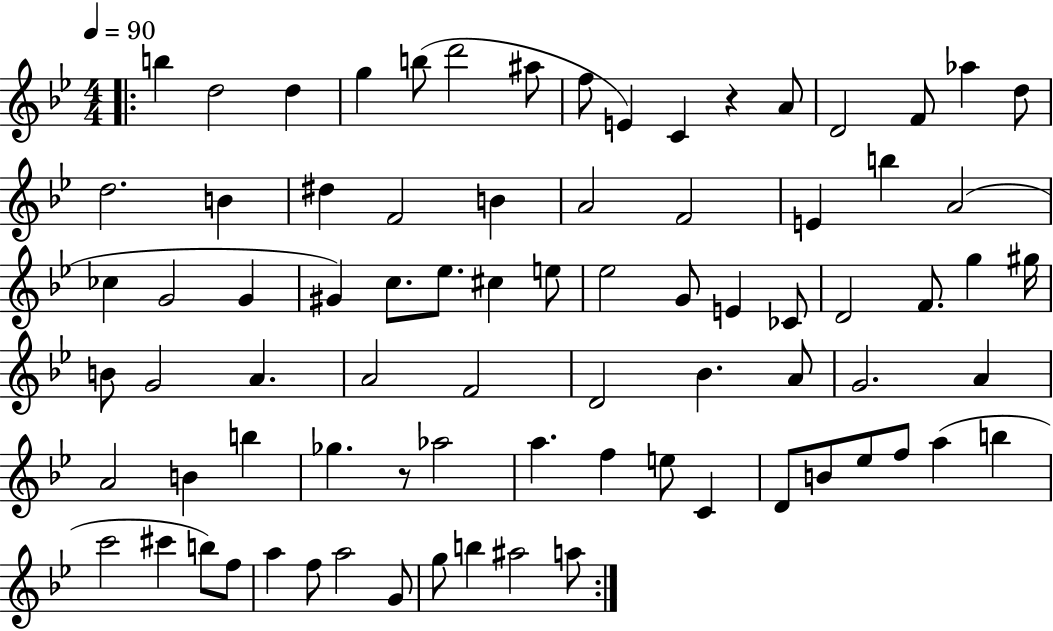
{
  \clef treble
  \numericTimeSignature
  \time 4/4
  \key bes \major
  \tempo 4 = 90
  \repeat volta 2 { \bar ".|:" b''4 d''2 d''4 | g''4 b''8( d'''2 ais''8 | f''8 e'4) c'4 r4 a'8 | d'2 f'8 aes''4 d''8 | \break d''2. b'4 | dis''4 f'2 b'4 | a'2 f'2 | e'4 b''4 a'2( | \break ces''4 g'2 g'4 | gis'4) c''8. ees''8. cis''4 e''8 | ees''2 g'8 e'4 ces'8 | d'2 f'8. g''4 gis''16 | \break b'8 g'2 a'4. | a'2 f'2 | d'2 bes'4. a'8 | g'2. a'4 | \break a'2 b'4 b''4 | ges''4. r8 aes''2 | a''4. f''4 e''8 c'4 | d'8 b'8 ees''8 f''8 a''4( b''4 | \break c'''2 cis'''4 b''8) f''8 | a''4 f''8 a''2 g'8 | g''8 b''4 ais''2 a''8 | }
}